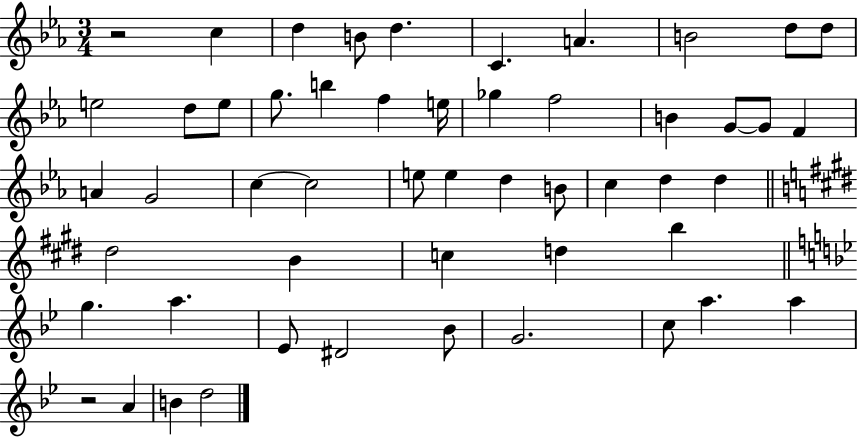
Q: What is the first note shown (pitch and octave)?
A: C5